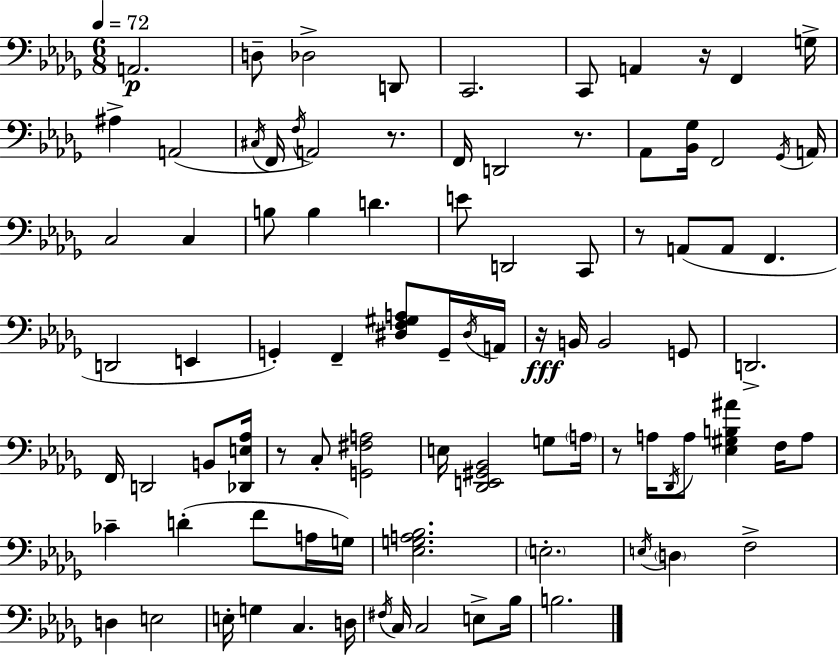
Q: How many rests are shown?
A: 7